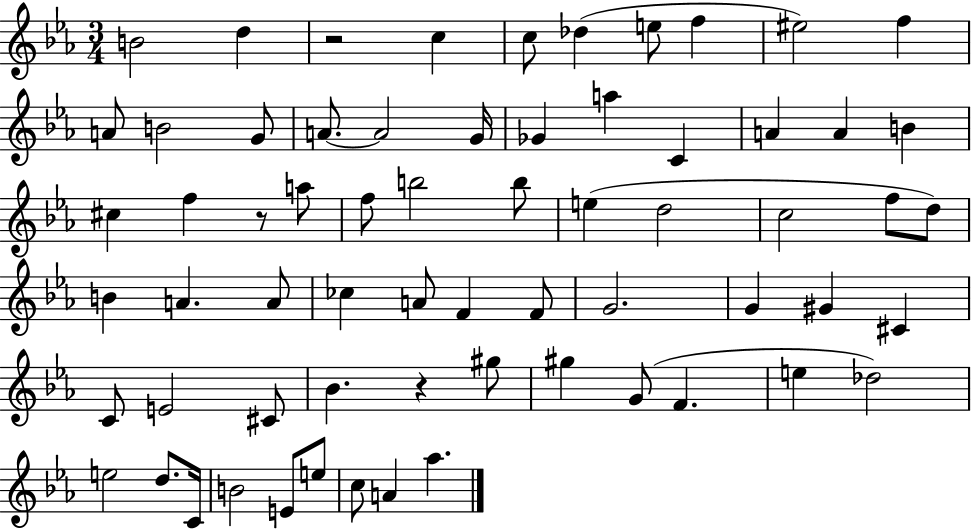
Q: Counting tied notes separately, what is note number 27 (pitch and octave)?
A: B5